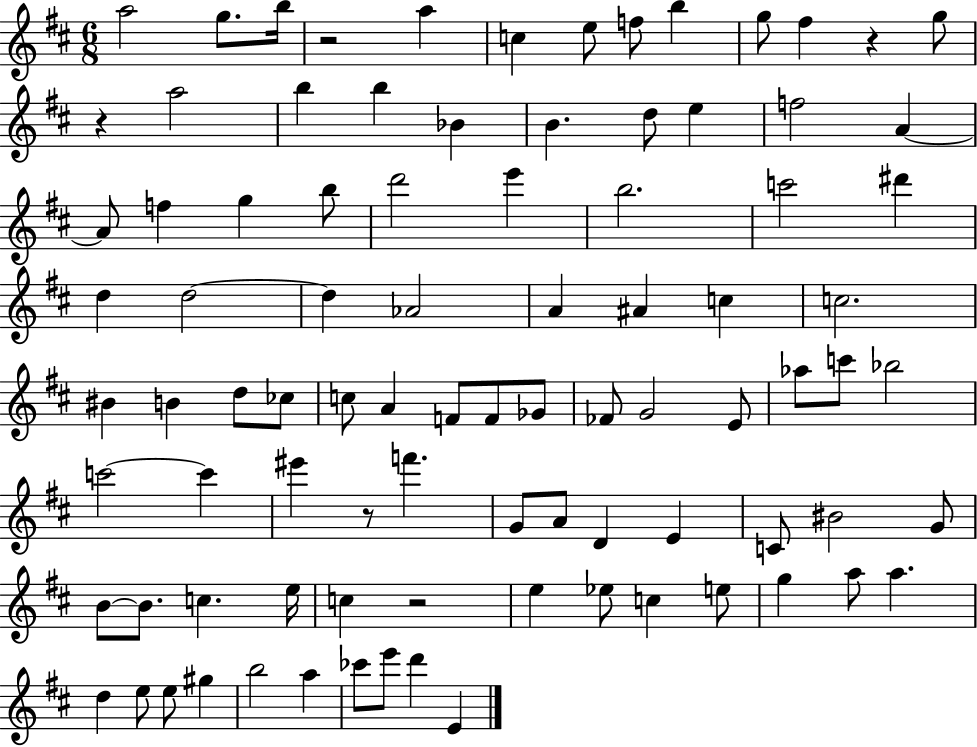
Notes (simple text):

A5/h G5/e. B5/s R/h A5/q C5/q E5/e F5/e B5/q G5/e F#5/q R/q G5/e R/q A5/h B5/q B5/q Bb4/q B4/q. D5/e E5/q F5/h A4/q A4/e F5/q G5/q B5/e D6/h E6/q B5/h. C6/h D#6/q D5/q D5/h D5/q Ab4/h A4/q A#4/q C5/q C5/h. B#4/q B4/q D5/e Cb5/e C5/e A4/q F4/e F4/e Gb4/e Fb4/e G4/h E4/e Ab5/e C6/e Bb5/h C6/h C6/q E#6/q R/e F6/q. G4/e A4/e D4/q E4/q C4/e B#4/h G4/e B4/e B4/e. C5/q. E5/s C5/q R/h E5/q Eb5/e C5/q E5/e G5/q A5/e A5/q. D5/q E5/e E5/e G#5/q B5/h A5/q Cb6/e E6/e D6/q E4/q